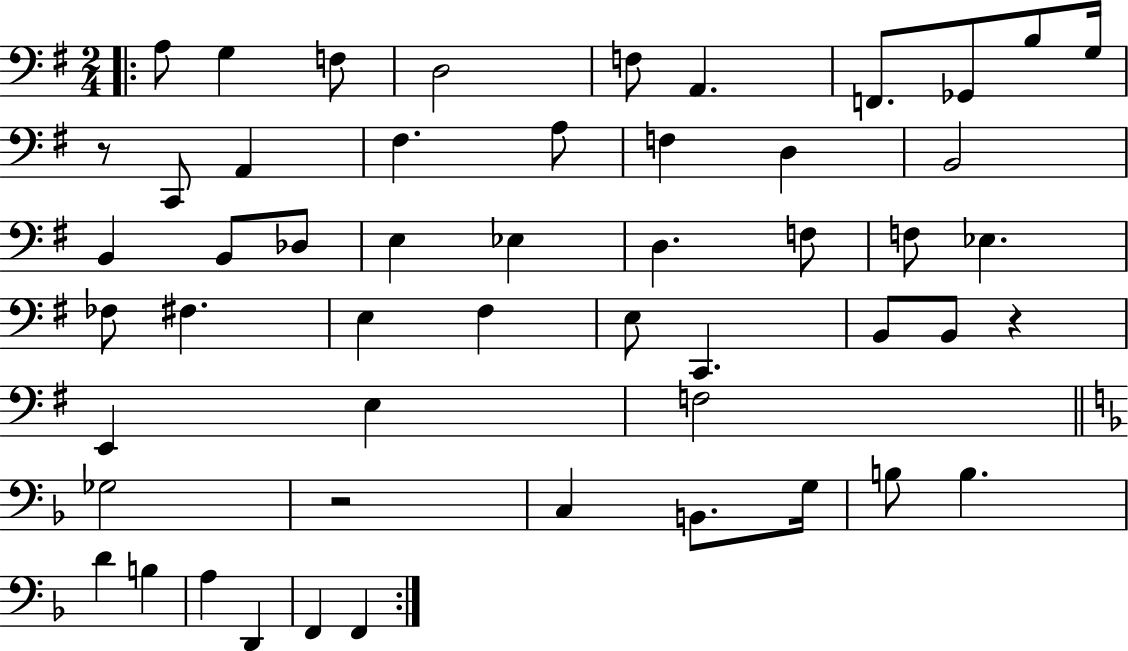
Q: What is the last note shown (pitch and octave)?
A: F2